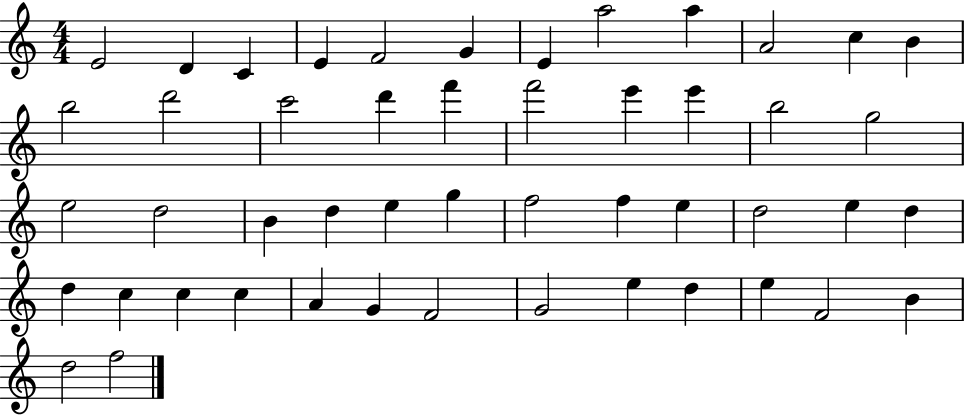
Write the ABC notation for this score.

X:1
T:
M:4/4
L:1/8
K:C
E4 D2 C2 | E2 F4 G2 | E2 a4 a2 | A4 c2 B2 |
b4 d'4 | c'4 d'2 f'2 | f'4 e'2 e'2 | b4 g4 |
e4 d4 | B2 d2 e2 g2 | f4 f2 e2 | d4 e2 d2 |
d2 c2 c2 c2 | A2 G2 F4 | G4 e2 d2 | e2 F4 B2 |
d4 f4 |]